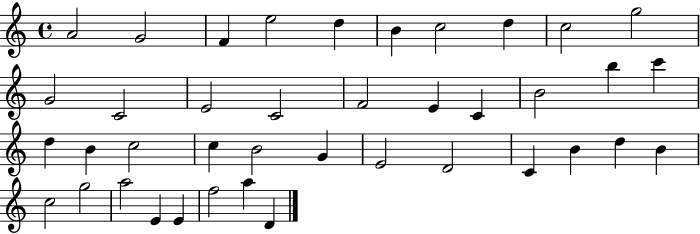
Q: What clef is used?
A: treble